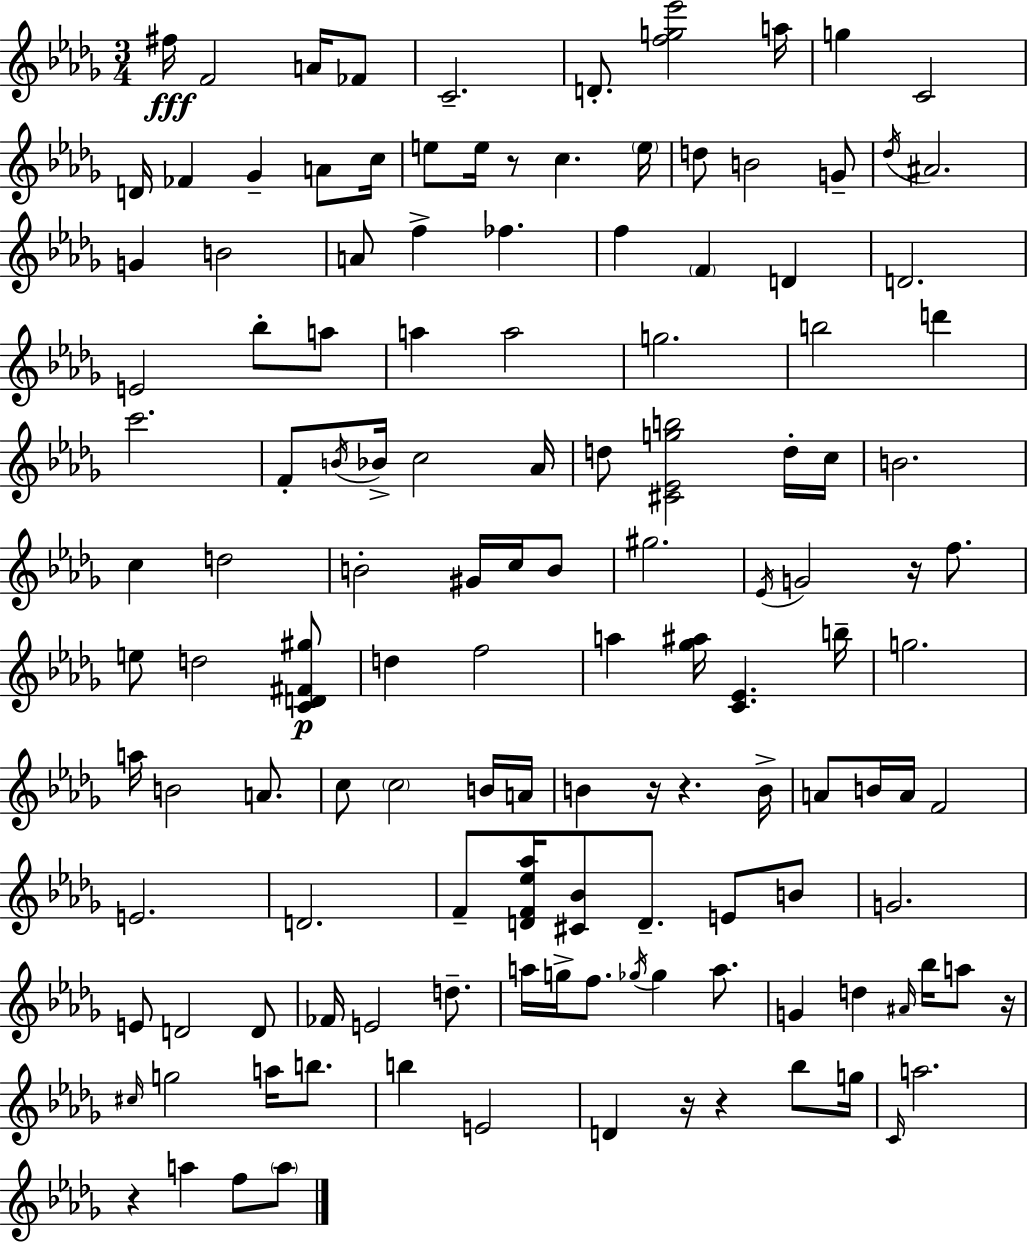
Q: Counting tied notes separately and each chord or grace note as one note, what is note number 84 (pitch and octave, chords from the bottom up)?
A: A4